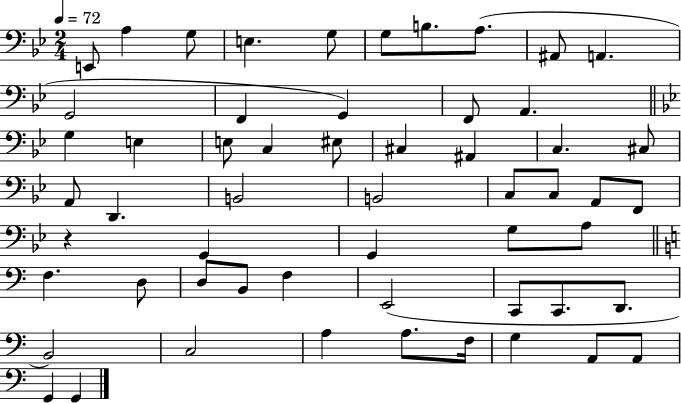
E2/e A3/q G3/e E3/q. G3/e G3/e B3/e. A3/e. A#2/e A2/q. G2/h F2/q G2/q F2/e A2/q. G3/q E3/q E3/e C3/q E#3/e C#3/q A#2/q C3/q. C#3/e A2/e D2/q. B2/h B2/h C3/e C3/e A2/e F2/e R/q G2/q G2/q G3/e A3/e F3/q. D3/e D3/e B2/e F3/q E2/h C2/e C2/e. D2/e. B2/h C3/h A3/q A3/e. F3/s G3/q A2/e A2/e G2/q G2/q